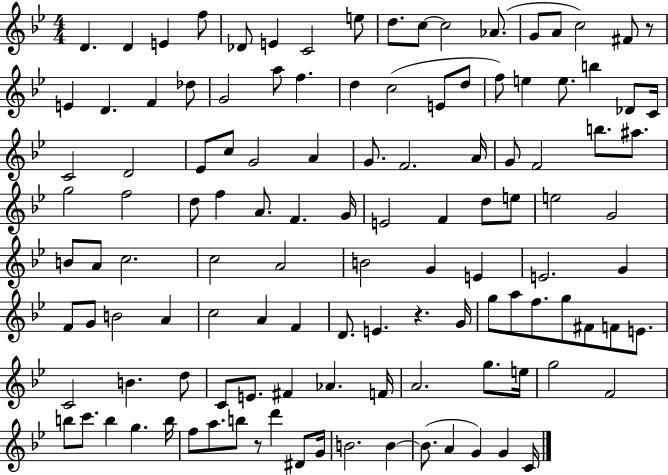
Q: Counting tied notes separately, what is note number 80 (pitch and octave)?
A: G5